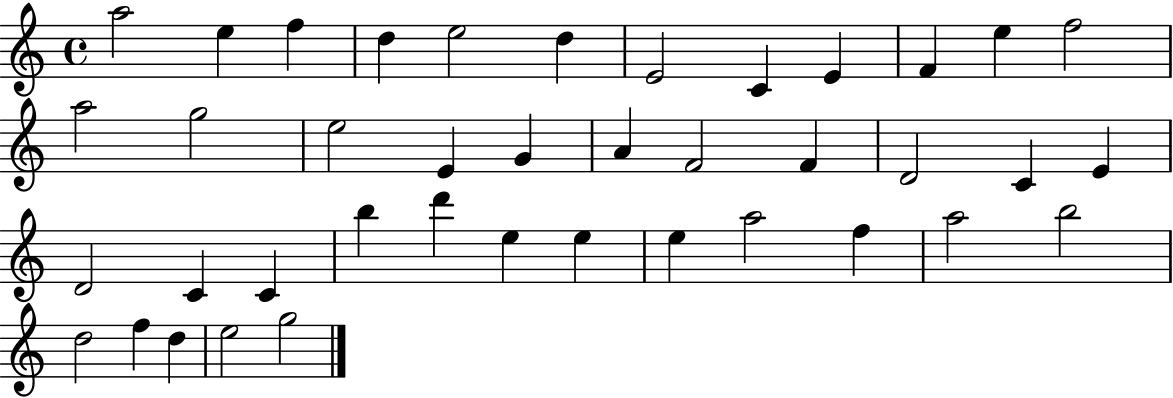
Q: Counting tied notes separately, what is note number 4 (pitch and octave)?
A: D5